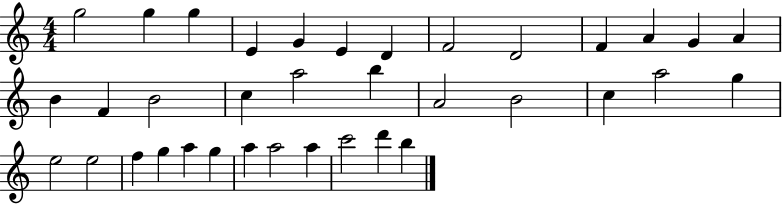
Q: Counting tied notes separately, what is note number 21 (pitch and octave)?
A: B4